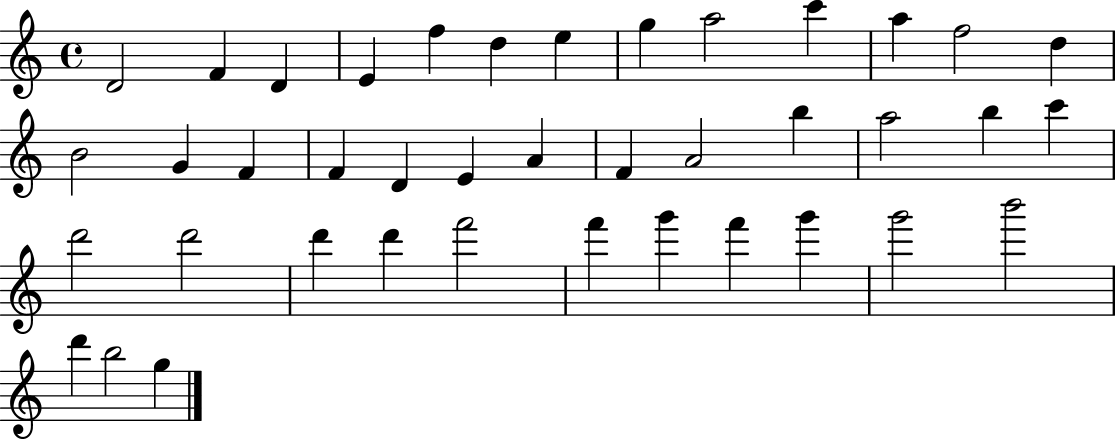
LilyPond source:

{
  \clef treble
  \time 4/4
  \defaultTimeSignature
  \key c \major
  d'2 f'4 d'4 | e'4 f''4 d''4 e''4 | g''4 a''2 c'''4 | a''4 f''2 d''4 | \break b'2 g'4 f'4 | f'4 d'4 e'4 a'4 | f'4 a'2 b''4 | a''2 b''4 c'''4 | \break d'''2 d'''2 | d'''4 d'''4 f'''2 | f'''4 g'''4 f'''4 g'''4 | g'''2 b'''2 | \break d'''4 b''2 g''4 | \bar "|."
}